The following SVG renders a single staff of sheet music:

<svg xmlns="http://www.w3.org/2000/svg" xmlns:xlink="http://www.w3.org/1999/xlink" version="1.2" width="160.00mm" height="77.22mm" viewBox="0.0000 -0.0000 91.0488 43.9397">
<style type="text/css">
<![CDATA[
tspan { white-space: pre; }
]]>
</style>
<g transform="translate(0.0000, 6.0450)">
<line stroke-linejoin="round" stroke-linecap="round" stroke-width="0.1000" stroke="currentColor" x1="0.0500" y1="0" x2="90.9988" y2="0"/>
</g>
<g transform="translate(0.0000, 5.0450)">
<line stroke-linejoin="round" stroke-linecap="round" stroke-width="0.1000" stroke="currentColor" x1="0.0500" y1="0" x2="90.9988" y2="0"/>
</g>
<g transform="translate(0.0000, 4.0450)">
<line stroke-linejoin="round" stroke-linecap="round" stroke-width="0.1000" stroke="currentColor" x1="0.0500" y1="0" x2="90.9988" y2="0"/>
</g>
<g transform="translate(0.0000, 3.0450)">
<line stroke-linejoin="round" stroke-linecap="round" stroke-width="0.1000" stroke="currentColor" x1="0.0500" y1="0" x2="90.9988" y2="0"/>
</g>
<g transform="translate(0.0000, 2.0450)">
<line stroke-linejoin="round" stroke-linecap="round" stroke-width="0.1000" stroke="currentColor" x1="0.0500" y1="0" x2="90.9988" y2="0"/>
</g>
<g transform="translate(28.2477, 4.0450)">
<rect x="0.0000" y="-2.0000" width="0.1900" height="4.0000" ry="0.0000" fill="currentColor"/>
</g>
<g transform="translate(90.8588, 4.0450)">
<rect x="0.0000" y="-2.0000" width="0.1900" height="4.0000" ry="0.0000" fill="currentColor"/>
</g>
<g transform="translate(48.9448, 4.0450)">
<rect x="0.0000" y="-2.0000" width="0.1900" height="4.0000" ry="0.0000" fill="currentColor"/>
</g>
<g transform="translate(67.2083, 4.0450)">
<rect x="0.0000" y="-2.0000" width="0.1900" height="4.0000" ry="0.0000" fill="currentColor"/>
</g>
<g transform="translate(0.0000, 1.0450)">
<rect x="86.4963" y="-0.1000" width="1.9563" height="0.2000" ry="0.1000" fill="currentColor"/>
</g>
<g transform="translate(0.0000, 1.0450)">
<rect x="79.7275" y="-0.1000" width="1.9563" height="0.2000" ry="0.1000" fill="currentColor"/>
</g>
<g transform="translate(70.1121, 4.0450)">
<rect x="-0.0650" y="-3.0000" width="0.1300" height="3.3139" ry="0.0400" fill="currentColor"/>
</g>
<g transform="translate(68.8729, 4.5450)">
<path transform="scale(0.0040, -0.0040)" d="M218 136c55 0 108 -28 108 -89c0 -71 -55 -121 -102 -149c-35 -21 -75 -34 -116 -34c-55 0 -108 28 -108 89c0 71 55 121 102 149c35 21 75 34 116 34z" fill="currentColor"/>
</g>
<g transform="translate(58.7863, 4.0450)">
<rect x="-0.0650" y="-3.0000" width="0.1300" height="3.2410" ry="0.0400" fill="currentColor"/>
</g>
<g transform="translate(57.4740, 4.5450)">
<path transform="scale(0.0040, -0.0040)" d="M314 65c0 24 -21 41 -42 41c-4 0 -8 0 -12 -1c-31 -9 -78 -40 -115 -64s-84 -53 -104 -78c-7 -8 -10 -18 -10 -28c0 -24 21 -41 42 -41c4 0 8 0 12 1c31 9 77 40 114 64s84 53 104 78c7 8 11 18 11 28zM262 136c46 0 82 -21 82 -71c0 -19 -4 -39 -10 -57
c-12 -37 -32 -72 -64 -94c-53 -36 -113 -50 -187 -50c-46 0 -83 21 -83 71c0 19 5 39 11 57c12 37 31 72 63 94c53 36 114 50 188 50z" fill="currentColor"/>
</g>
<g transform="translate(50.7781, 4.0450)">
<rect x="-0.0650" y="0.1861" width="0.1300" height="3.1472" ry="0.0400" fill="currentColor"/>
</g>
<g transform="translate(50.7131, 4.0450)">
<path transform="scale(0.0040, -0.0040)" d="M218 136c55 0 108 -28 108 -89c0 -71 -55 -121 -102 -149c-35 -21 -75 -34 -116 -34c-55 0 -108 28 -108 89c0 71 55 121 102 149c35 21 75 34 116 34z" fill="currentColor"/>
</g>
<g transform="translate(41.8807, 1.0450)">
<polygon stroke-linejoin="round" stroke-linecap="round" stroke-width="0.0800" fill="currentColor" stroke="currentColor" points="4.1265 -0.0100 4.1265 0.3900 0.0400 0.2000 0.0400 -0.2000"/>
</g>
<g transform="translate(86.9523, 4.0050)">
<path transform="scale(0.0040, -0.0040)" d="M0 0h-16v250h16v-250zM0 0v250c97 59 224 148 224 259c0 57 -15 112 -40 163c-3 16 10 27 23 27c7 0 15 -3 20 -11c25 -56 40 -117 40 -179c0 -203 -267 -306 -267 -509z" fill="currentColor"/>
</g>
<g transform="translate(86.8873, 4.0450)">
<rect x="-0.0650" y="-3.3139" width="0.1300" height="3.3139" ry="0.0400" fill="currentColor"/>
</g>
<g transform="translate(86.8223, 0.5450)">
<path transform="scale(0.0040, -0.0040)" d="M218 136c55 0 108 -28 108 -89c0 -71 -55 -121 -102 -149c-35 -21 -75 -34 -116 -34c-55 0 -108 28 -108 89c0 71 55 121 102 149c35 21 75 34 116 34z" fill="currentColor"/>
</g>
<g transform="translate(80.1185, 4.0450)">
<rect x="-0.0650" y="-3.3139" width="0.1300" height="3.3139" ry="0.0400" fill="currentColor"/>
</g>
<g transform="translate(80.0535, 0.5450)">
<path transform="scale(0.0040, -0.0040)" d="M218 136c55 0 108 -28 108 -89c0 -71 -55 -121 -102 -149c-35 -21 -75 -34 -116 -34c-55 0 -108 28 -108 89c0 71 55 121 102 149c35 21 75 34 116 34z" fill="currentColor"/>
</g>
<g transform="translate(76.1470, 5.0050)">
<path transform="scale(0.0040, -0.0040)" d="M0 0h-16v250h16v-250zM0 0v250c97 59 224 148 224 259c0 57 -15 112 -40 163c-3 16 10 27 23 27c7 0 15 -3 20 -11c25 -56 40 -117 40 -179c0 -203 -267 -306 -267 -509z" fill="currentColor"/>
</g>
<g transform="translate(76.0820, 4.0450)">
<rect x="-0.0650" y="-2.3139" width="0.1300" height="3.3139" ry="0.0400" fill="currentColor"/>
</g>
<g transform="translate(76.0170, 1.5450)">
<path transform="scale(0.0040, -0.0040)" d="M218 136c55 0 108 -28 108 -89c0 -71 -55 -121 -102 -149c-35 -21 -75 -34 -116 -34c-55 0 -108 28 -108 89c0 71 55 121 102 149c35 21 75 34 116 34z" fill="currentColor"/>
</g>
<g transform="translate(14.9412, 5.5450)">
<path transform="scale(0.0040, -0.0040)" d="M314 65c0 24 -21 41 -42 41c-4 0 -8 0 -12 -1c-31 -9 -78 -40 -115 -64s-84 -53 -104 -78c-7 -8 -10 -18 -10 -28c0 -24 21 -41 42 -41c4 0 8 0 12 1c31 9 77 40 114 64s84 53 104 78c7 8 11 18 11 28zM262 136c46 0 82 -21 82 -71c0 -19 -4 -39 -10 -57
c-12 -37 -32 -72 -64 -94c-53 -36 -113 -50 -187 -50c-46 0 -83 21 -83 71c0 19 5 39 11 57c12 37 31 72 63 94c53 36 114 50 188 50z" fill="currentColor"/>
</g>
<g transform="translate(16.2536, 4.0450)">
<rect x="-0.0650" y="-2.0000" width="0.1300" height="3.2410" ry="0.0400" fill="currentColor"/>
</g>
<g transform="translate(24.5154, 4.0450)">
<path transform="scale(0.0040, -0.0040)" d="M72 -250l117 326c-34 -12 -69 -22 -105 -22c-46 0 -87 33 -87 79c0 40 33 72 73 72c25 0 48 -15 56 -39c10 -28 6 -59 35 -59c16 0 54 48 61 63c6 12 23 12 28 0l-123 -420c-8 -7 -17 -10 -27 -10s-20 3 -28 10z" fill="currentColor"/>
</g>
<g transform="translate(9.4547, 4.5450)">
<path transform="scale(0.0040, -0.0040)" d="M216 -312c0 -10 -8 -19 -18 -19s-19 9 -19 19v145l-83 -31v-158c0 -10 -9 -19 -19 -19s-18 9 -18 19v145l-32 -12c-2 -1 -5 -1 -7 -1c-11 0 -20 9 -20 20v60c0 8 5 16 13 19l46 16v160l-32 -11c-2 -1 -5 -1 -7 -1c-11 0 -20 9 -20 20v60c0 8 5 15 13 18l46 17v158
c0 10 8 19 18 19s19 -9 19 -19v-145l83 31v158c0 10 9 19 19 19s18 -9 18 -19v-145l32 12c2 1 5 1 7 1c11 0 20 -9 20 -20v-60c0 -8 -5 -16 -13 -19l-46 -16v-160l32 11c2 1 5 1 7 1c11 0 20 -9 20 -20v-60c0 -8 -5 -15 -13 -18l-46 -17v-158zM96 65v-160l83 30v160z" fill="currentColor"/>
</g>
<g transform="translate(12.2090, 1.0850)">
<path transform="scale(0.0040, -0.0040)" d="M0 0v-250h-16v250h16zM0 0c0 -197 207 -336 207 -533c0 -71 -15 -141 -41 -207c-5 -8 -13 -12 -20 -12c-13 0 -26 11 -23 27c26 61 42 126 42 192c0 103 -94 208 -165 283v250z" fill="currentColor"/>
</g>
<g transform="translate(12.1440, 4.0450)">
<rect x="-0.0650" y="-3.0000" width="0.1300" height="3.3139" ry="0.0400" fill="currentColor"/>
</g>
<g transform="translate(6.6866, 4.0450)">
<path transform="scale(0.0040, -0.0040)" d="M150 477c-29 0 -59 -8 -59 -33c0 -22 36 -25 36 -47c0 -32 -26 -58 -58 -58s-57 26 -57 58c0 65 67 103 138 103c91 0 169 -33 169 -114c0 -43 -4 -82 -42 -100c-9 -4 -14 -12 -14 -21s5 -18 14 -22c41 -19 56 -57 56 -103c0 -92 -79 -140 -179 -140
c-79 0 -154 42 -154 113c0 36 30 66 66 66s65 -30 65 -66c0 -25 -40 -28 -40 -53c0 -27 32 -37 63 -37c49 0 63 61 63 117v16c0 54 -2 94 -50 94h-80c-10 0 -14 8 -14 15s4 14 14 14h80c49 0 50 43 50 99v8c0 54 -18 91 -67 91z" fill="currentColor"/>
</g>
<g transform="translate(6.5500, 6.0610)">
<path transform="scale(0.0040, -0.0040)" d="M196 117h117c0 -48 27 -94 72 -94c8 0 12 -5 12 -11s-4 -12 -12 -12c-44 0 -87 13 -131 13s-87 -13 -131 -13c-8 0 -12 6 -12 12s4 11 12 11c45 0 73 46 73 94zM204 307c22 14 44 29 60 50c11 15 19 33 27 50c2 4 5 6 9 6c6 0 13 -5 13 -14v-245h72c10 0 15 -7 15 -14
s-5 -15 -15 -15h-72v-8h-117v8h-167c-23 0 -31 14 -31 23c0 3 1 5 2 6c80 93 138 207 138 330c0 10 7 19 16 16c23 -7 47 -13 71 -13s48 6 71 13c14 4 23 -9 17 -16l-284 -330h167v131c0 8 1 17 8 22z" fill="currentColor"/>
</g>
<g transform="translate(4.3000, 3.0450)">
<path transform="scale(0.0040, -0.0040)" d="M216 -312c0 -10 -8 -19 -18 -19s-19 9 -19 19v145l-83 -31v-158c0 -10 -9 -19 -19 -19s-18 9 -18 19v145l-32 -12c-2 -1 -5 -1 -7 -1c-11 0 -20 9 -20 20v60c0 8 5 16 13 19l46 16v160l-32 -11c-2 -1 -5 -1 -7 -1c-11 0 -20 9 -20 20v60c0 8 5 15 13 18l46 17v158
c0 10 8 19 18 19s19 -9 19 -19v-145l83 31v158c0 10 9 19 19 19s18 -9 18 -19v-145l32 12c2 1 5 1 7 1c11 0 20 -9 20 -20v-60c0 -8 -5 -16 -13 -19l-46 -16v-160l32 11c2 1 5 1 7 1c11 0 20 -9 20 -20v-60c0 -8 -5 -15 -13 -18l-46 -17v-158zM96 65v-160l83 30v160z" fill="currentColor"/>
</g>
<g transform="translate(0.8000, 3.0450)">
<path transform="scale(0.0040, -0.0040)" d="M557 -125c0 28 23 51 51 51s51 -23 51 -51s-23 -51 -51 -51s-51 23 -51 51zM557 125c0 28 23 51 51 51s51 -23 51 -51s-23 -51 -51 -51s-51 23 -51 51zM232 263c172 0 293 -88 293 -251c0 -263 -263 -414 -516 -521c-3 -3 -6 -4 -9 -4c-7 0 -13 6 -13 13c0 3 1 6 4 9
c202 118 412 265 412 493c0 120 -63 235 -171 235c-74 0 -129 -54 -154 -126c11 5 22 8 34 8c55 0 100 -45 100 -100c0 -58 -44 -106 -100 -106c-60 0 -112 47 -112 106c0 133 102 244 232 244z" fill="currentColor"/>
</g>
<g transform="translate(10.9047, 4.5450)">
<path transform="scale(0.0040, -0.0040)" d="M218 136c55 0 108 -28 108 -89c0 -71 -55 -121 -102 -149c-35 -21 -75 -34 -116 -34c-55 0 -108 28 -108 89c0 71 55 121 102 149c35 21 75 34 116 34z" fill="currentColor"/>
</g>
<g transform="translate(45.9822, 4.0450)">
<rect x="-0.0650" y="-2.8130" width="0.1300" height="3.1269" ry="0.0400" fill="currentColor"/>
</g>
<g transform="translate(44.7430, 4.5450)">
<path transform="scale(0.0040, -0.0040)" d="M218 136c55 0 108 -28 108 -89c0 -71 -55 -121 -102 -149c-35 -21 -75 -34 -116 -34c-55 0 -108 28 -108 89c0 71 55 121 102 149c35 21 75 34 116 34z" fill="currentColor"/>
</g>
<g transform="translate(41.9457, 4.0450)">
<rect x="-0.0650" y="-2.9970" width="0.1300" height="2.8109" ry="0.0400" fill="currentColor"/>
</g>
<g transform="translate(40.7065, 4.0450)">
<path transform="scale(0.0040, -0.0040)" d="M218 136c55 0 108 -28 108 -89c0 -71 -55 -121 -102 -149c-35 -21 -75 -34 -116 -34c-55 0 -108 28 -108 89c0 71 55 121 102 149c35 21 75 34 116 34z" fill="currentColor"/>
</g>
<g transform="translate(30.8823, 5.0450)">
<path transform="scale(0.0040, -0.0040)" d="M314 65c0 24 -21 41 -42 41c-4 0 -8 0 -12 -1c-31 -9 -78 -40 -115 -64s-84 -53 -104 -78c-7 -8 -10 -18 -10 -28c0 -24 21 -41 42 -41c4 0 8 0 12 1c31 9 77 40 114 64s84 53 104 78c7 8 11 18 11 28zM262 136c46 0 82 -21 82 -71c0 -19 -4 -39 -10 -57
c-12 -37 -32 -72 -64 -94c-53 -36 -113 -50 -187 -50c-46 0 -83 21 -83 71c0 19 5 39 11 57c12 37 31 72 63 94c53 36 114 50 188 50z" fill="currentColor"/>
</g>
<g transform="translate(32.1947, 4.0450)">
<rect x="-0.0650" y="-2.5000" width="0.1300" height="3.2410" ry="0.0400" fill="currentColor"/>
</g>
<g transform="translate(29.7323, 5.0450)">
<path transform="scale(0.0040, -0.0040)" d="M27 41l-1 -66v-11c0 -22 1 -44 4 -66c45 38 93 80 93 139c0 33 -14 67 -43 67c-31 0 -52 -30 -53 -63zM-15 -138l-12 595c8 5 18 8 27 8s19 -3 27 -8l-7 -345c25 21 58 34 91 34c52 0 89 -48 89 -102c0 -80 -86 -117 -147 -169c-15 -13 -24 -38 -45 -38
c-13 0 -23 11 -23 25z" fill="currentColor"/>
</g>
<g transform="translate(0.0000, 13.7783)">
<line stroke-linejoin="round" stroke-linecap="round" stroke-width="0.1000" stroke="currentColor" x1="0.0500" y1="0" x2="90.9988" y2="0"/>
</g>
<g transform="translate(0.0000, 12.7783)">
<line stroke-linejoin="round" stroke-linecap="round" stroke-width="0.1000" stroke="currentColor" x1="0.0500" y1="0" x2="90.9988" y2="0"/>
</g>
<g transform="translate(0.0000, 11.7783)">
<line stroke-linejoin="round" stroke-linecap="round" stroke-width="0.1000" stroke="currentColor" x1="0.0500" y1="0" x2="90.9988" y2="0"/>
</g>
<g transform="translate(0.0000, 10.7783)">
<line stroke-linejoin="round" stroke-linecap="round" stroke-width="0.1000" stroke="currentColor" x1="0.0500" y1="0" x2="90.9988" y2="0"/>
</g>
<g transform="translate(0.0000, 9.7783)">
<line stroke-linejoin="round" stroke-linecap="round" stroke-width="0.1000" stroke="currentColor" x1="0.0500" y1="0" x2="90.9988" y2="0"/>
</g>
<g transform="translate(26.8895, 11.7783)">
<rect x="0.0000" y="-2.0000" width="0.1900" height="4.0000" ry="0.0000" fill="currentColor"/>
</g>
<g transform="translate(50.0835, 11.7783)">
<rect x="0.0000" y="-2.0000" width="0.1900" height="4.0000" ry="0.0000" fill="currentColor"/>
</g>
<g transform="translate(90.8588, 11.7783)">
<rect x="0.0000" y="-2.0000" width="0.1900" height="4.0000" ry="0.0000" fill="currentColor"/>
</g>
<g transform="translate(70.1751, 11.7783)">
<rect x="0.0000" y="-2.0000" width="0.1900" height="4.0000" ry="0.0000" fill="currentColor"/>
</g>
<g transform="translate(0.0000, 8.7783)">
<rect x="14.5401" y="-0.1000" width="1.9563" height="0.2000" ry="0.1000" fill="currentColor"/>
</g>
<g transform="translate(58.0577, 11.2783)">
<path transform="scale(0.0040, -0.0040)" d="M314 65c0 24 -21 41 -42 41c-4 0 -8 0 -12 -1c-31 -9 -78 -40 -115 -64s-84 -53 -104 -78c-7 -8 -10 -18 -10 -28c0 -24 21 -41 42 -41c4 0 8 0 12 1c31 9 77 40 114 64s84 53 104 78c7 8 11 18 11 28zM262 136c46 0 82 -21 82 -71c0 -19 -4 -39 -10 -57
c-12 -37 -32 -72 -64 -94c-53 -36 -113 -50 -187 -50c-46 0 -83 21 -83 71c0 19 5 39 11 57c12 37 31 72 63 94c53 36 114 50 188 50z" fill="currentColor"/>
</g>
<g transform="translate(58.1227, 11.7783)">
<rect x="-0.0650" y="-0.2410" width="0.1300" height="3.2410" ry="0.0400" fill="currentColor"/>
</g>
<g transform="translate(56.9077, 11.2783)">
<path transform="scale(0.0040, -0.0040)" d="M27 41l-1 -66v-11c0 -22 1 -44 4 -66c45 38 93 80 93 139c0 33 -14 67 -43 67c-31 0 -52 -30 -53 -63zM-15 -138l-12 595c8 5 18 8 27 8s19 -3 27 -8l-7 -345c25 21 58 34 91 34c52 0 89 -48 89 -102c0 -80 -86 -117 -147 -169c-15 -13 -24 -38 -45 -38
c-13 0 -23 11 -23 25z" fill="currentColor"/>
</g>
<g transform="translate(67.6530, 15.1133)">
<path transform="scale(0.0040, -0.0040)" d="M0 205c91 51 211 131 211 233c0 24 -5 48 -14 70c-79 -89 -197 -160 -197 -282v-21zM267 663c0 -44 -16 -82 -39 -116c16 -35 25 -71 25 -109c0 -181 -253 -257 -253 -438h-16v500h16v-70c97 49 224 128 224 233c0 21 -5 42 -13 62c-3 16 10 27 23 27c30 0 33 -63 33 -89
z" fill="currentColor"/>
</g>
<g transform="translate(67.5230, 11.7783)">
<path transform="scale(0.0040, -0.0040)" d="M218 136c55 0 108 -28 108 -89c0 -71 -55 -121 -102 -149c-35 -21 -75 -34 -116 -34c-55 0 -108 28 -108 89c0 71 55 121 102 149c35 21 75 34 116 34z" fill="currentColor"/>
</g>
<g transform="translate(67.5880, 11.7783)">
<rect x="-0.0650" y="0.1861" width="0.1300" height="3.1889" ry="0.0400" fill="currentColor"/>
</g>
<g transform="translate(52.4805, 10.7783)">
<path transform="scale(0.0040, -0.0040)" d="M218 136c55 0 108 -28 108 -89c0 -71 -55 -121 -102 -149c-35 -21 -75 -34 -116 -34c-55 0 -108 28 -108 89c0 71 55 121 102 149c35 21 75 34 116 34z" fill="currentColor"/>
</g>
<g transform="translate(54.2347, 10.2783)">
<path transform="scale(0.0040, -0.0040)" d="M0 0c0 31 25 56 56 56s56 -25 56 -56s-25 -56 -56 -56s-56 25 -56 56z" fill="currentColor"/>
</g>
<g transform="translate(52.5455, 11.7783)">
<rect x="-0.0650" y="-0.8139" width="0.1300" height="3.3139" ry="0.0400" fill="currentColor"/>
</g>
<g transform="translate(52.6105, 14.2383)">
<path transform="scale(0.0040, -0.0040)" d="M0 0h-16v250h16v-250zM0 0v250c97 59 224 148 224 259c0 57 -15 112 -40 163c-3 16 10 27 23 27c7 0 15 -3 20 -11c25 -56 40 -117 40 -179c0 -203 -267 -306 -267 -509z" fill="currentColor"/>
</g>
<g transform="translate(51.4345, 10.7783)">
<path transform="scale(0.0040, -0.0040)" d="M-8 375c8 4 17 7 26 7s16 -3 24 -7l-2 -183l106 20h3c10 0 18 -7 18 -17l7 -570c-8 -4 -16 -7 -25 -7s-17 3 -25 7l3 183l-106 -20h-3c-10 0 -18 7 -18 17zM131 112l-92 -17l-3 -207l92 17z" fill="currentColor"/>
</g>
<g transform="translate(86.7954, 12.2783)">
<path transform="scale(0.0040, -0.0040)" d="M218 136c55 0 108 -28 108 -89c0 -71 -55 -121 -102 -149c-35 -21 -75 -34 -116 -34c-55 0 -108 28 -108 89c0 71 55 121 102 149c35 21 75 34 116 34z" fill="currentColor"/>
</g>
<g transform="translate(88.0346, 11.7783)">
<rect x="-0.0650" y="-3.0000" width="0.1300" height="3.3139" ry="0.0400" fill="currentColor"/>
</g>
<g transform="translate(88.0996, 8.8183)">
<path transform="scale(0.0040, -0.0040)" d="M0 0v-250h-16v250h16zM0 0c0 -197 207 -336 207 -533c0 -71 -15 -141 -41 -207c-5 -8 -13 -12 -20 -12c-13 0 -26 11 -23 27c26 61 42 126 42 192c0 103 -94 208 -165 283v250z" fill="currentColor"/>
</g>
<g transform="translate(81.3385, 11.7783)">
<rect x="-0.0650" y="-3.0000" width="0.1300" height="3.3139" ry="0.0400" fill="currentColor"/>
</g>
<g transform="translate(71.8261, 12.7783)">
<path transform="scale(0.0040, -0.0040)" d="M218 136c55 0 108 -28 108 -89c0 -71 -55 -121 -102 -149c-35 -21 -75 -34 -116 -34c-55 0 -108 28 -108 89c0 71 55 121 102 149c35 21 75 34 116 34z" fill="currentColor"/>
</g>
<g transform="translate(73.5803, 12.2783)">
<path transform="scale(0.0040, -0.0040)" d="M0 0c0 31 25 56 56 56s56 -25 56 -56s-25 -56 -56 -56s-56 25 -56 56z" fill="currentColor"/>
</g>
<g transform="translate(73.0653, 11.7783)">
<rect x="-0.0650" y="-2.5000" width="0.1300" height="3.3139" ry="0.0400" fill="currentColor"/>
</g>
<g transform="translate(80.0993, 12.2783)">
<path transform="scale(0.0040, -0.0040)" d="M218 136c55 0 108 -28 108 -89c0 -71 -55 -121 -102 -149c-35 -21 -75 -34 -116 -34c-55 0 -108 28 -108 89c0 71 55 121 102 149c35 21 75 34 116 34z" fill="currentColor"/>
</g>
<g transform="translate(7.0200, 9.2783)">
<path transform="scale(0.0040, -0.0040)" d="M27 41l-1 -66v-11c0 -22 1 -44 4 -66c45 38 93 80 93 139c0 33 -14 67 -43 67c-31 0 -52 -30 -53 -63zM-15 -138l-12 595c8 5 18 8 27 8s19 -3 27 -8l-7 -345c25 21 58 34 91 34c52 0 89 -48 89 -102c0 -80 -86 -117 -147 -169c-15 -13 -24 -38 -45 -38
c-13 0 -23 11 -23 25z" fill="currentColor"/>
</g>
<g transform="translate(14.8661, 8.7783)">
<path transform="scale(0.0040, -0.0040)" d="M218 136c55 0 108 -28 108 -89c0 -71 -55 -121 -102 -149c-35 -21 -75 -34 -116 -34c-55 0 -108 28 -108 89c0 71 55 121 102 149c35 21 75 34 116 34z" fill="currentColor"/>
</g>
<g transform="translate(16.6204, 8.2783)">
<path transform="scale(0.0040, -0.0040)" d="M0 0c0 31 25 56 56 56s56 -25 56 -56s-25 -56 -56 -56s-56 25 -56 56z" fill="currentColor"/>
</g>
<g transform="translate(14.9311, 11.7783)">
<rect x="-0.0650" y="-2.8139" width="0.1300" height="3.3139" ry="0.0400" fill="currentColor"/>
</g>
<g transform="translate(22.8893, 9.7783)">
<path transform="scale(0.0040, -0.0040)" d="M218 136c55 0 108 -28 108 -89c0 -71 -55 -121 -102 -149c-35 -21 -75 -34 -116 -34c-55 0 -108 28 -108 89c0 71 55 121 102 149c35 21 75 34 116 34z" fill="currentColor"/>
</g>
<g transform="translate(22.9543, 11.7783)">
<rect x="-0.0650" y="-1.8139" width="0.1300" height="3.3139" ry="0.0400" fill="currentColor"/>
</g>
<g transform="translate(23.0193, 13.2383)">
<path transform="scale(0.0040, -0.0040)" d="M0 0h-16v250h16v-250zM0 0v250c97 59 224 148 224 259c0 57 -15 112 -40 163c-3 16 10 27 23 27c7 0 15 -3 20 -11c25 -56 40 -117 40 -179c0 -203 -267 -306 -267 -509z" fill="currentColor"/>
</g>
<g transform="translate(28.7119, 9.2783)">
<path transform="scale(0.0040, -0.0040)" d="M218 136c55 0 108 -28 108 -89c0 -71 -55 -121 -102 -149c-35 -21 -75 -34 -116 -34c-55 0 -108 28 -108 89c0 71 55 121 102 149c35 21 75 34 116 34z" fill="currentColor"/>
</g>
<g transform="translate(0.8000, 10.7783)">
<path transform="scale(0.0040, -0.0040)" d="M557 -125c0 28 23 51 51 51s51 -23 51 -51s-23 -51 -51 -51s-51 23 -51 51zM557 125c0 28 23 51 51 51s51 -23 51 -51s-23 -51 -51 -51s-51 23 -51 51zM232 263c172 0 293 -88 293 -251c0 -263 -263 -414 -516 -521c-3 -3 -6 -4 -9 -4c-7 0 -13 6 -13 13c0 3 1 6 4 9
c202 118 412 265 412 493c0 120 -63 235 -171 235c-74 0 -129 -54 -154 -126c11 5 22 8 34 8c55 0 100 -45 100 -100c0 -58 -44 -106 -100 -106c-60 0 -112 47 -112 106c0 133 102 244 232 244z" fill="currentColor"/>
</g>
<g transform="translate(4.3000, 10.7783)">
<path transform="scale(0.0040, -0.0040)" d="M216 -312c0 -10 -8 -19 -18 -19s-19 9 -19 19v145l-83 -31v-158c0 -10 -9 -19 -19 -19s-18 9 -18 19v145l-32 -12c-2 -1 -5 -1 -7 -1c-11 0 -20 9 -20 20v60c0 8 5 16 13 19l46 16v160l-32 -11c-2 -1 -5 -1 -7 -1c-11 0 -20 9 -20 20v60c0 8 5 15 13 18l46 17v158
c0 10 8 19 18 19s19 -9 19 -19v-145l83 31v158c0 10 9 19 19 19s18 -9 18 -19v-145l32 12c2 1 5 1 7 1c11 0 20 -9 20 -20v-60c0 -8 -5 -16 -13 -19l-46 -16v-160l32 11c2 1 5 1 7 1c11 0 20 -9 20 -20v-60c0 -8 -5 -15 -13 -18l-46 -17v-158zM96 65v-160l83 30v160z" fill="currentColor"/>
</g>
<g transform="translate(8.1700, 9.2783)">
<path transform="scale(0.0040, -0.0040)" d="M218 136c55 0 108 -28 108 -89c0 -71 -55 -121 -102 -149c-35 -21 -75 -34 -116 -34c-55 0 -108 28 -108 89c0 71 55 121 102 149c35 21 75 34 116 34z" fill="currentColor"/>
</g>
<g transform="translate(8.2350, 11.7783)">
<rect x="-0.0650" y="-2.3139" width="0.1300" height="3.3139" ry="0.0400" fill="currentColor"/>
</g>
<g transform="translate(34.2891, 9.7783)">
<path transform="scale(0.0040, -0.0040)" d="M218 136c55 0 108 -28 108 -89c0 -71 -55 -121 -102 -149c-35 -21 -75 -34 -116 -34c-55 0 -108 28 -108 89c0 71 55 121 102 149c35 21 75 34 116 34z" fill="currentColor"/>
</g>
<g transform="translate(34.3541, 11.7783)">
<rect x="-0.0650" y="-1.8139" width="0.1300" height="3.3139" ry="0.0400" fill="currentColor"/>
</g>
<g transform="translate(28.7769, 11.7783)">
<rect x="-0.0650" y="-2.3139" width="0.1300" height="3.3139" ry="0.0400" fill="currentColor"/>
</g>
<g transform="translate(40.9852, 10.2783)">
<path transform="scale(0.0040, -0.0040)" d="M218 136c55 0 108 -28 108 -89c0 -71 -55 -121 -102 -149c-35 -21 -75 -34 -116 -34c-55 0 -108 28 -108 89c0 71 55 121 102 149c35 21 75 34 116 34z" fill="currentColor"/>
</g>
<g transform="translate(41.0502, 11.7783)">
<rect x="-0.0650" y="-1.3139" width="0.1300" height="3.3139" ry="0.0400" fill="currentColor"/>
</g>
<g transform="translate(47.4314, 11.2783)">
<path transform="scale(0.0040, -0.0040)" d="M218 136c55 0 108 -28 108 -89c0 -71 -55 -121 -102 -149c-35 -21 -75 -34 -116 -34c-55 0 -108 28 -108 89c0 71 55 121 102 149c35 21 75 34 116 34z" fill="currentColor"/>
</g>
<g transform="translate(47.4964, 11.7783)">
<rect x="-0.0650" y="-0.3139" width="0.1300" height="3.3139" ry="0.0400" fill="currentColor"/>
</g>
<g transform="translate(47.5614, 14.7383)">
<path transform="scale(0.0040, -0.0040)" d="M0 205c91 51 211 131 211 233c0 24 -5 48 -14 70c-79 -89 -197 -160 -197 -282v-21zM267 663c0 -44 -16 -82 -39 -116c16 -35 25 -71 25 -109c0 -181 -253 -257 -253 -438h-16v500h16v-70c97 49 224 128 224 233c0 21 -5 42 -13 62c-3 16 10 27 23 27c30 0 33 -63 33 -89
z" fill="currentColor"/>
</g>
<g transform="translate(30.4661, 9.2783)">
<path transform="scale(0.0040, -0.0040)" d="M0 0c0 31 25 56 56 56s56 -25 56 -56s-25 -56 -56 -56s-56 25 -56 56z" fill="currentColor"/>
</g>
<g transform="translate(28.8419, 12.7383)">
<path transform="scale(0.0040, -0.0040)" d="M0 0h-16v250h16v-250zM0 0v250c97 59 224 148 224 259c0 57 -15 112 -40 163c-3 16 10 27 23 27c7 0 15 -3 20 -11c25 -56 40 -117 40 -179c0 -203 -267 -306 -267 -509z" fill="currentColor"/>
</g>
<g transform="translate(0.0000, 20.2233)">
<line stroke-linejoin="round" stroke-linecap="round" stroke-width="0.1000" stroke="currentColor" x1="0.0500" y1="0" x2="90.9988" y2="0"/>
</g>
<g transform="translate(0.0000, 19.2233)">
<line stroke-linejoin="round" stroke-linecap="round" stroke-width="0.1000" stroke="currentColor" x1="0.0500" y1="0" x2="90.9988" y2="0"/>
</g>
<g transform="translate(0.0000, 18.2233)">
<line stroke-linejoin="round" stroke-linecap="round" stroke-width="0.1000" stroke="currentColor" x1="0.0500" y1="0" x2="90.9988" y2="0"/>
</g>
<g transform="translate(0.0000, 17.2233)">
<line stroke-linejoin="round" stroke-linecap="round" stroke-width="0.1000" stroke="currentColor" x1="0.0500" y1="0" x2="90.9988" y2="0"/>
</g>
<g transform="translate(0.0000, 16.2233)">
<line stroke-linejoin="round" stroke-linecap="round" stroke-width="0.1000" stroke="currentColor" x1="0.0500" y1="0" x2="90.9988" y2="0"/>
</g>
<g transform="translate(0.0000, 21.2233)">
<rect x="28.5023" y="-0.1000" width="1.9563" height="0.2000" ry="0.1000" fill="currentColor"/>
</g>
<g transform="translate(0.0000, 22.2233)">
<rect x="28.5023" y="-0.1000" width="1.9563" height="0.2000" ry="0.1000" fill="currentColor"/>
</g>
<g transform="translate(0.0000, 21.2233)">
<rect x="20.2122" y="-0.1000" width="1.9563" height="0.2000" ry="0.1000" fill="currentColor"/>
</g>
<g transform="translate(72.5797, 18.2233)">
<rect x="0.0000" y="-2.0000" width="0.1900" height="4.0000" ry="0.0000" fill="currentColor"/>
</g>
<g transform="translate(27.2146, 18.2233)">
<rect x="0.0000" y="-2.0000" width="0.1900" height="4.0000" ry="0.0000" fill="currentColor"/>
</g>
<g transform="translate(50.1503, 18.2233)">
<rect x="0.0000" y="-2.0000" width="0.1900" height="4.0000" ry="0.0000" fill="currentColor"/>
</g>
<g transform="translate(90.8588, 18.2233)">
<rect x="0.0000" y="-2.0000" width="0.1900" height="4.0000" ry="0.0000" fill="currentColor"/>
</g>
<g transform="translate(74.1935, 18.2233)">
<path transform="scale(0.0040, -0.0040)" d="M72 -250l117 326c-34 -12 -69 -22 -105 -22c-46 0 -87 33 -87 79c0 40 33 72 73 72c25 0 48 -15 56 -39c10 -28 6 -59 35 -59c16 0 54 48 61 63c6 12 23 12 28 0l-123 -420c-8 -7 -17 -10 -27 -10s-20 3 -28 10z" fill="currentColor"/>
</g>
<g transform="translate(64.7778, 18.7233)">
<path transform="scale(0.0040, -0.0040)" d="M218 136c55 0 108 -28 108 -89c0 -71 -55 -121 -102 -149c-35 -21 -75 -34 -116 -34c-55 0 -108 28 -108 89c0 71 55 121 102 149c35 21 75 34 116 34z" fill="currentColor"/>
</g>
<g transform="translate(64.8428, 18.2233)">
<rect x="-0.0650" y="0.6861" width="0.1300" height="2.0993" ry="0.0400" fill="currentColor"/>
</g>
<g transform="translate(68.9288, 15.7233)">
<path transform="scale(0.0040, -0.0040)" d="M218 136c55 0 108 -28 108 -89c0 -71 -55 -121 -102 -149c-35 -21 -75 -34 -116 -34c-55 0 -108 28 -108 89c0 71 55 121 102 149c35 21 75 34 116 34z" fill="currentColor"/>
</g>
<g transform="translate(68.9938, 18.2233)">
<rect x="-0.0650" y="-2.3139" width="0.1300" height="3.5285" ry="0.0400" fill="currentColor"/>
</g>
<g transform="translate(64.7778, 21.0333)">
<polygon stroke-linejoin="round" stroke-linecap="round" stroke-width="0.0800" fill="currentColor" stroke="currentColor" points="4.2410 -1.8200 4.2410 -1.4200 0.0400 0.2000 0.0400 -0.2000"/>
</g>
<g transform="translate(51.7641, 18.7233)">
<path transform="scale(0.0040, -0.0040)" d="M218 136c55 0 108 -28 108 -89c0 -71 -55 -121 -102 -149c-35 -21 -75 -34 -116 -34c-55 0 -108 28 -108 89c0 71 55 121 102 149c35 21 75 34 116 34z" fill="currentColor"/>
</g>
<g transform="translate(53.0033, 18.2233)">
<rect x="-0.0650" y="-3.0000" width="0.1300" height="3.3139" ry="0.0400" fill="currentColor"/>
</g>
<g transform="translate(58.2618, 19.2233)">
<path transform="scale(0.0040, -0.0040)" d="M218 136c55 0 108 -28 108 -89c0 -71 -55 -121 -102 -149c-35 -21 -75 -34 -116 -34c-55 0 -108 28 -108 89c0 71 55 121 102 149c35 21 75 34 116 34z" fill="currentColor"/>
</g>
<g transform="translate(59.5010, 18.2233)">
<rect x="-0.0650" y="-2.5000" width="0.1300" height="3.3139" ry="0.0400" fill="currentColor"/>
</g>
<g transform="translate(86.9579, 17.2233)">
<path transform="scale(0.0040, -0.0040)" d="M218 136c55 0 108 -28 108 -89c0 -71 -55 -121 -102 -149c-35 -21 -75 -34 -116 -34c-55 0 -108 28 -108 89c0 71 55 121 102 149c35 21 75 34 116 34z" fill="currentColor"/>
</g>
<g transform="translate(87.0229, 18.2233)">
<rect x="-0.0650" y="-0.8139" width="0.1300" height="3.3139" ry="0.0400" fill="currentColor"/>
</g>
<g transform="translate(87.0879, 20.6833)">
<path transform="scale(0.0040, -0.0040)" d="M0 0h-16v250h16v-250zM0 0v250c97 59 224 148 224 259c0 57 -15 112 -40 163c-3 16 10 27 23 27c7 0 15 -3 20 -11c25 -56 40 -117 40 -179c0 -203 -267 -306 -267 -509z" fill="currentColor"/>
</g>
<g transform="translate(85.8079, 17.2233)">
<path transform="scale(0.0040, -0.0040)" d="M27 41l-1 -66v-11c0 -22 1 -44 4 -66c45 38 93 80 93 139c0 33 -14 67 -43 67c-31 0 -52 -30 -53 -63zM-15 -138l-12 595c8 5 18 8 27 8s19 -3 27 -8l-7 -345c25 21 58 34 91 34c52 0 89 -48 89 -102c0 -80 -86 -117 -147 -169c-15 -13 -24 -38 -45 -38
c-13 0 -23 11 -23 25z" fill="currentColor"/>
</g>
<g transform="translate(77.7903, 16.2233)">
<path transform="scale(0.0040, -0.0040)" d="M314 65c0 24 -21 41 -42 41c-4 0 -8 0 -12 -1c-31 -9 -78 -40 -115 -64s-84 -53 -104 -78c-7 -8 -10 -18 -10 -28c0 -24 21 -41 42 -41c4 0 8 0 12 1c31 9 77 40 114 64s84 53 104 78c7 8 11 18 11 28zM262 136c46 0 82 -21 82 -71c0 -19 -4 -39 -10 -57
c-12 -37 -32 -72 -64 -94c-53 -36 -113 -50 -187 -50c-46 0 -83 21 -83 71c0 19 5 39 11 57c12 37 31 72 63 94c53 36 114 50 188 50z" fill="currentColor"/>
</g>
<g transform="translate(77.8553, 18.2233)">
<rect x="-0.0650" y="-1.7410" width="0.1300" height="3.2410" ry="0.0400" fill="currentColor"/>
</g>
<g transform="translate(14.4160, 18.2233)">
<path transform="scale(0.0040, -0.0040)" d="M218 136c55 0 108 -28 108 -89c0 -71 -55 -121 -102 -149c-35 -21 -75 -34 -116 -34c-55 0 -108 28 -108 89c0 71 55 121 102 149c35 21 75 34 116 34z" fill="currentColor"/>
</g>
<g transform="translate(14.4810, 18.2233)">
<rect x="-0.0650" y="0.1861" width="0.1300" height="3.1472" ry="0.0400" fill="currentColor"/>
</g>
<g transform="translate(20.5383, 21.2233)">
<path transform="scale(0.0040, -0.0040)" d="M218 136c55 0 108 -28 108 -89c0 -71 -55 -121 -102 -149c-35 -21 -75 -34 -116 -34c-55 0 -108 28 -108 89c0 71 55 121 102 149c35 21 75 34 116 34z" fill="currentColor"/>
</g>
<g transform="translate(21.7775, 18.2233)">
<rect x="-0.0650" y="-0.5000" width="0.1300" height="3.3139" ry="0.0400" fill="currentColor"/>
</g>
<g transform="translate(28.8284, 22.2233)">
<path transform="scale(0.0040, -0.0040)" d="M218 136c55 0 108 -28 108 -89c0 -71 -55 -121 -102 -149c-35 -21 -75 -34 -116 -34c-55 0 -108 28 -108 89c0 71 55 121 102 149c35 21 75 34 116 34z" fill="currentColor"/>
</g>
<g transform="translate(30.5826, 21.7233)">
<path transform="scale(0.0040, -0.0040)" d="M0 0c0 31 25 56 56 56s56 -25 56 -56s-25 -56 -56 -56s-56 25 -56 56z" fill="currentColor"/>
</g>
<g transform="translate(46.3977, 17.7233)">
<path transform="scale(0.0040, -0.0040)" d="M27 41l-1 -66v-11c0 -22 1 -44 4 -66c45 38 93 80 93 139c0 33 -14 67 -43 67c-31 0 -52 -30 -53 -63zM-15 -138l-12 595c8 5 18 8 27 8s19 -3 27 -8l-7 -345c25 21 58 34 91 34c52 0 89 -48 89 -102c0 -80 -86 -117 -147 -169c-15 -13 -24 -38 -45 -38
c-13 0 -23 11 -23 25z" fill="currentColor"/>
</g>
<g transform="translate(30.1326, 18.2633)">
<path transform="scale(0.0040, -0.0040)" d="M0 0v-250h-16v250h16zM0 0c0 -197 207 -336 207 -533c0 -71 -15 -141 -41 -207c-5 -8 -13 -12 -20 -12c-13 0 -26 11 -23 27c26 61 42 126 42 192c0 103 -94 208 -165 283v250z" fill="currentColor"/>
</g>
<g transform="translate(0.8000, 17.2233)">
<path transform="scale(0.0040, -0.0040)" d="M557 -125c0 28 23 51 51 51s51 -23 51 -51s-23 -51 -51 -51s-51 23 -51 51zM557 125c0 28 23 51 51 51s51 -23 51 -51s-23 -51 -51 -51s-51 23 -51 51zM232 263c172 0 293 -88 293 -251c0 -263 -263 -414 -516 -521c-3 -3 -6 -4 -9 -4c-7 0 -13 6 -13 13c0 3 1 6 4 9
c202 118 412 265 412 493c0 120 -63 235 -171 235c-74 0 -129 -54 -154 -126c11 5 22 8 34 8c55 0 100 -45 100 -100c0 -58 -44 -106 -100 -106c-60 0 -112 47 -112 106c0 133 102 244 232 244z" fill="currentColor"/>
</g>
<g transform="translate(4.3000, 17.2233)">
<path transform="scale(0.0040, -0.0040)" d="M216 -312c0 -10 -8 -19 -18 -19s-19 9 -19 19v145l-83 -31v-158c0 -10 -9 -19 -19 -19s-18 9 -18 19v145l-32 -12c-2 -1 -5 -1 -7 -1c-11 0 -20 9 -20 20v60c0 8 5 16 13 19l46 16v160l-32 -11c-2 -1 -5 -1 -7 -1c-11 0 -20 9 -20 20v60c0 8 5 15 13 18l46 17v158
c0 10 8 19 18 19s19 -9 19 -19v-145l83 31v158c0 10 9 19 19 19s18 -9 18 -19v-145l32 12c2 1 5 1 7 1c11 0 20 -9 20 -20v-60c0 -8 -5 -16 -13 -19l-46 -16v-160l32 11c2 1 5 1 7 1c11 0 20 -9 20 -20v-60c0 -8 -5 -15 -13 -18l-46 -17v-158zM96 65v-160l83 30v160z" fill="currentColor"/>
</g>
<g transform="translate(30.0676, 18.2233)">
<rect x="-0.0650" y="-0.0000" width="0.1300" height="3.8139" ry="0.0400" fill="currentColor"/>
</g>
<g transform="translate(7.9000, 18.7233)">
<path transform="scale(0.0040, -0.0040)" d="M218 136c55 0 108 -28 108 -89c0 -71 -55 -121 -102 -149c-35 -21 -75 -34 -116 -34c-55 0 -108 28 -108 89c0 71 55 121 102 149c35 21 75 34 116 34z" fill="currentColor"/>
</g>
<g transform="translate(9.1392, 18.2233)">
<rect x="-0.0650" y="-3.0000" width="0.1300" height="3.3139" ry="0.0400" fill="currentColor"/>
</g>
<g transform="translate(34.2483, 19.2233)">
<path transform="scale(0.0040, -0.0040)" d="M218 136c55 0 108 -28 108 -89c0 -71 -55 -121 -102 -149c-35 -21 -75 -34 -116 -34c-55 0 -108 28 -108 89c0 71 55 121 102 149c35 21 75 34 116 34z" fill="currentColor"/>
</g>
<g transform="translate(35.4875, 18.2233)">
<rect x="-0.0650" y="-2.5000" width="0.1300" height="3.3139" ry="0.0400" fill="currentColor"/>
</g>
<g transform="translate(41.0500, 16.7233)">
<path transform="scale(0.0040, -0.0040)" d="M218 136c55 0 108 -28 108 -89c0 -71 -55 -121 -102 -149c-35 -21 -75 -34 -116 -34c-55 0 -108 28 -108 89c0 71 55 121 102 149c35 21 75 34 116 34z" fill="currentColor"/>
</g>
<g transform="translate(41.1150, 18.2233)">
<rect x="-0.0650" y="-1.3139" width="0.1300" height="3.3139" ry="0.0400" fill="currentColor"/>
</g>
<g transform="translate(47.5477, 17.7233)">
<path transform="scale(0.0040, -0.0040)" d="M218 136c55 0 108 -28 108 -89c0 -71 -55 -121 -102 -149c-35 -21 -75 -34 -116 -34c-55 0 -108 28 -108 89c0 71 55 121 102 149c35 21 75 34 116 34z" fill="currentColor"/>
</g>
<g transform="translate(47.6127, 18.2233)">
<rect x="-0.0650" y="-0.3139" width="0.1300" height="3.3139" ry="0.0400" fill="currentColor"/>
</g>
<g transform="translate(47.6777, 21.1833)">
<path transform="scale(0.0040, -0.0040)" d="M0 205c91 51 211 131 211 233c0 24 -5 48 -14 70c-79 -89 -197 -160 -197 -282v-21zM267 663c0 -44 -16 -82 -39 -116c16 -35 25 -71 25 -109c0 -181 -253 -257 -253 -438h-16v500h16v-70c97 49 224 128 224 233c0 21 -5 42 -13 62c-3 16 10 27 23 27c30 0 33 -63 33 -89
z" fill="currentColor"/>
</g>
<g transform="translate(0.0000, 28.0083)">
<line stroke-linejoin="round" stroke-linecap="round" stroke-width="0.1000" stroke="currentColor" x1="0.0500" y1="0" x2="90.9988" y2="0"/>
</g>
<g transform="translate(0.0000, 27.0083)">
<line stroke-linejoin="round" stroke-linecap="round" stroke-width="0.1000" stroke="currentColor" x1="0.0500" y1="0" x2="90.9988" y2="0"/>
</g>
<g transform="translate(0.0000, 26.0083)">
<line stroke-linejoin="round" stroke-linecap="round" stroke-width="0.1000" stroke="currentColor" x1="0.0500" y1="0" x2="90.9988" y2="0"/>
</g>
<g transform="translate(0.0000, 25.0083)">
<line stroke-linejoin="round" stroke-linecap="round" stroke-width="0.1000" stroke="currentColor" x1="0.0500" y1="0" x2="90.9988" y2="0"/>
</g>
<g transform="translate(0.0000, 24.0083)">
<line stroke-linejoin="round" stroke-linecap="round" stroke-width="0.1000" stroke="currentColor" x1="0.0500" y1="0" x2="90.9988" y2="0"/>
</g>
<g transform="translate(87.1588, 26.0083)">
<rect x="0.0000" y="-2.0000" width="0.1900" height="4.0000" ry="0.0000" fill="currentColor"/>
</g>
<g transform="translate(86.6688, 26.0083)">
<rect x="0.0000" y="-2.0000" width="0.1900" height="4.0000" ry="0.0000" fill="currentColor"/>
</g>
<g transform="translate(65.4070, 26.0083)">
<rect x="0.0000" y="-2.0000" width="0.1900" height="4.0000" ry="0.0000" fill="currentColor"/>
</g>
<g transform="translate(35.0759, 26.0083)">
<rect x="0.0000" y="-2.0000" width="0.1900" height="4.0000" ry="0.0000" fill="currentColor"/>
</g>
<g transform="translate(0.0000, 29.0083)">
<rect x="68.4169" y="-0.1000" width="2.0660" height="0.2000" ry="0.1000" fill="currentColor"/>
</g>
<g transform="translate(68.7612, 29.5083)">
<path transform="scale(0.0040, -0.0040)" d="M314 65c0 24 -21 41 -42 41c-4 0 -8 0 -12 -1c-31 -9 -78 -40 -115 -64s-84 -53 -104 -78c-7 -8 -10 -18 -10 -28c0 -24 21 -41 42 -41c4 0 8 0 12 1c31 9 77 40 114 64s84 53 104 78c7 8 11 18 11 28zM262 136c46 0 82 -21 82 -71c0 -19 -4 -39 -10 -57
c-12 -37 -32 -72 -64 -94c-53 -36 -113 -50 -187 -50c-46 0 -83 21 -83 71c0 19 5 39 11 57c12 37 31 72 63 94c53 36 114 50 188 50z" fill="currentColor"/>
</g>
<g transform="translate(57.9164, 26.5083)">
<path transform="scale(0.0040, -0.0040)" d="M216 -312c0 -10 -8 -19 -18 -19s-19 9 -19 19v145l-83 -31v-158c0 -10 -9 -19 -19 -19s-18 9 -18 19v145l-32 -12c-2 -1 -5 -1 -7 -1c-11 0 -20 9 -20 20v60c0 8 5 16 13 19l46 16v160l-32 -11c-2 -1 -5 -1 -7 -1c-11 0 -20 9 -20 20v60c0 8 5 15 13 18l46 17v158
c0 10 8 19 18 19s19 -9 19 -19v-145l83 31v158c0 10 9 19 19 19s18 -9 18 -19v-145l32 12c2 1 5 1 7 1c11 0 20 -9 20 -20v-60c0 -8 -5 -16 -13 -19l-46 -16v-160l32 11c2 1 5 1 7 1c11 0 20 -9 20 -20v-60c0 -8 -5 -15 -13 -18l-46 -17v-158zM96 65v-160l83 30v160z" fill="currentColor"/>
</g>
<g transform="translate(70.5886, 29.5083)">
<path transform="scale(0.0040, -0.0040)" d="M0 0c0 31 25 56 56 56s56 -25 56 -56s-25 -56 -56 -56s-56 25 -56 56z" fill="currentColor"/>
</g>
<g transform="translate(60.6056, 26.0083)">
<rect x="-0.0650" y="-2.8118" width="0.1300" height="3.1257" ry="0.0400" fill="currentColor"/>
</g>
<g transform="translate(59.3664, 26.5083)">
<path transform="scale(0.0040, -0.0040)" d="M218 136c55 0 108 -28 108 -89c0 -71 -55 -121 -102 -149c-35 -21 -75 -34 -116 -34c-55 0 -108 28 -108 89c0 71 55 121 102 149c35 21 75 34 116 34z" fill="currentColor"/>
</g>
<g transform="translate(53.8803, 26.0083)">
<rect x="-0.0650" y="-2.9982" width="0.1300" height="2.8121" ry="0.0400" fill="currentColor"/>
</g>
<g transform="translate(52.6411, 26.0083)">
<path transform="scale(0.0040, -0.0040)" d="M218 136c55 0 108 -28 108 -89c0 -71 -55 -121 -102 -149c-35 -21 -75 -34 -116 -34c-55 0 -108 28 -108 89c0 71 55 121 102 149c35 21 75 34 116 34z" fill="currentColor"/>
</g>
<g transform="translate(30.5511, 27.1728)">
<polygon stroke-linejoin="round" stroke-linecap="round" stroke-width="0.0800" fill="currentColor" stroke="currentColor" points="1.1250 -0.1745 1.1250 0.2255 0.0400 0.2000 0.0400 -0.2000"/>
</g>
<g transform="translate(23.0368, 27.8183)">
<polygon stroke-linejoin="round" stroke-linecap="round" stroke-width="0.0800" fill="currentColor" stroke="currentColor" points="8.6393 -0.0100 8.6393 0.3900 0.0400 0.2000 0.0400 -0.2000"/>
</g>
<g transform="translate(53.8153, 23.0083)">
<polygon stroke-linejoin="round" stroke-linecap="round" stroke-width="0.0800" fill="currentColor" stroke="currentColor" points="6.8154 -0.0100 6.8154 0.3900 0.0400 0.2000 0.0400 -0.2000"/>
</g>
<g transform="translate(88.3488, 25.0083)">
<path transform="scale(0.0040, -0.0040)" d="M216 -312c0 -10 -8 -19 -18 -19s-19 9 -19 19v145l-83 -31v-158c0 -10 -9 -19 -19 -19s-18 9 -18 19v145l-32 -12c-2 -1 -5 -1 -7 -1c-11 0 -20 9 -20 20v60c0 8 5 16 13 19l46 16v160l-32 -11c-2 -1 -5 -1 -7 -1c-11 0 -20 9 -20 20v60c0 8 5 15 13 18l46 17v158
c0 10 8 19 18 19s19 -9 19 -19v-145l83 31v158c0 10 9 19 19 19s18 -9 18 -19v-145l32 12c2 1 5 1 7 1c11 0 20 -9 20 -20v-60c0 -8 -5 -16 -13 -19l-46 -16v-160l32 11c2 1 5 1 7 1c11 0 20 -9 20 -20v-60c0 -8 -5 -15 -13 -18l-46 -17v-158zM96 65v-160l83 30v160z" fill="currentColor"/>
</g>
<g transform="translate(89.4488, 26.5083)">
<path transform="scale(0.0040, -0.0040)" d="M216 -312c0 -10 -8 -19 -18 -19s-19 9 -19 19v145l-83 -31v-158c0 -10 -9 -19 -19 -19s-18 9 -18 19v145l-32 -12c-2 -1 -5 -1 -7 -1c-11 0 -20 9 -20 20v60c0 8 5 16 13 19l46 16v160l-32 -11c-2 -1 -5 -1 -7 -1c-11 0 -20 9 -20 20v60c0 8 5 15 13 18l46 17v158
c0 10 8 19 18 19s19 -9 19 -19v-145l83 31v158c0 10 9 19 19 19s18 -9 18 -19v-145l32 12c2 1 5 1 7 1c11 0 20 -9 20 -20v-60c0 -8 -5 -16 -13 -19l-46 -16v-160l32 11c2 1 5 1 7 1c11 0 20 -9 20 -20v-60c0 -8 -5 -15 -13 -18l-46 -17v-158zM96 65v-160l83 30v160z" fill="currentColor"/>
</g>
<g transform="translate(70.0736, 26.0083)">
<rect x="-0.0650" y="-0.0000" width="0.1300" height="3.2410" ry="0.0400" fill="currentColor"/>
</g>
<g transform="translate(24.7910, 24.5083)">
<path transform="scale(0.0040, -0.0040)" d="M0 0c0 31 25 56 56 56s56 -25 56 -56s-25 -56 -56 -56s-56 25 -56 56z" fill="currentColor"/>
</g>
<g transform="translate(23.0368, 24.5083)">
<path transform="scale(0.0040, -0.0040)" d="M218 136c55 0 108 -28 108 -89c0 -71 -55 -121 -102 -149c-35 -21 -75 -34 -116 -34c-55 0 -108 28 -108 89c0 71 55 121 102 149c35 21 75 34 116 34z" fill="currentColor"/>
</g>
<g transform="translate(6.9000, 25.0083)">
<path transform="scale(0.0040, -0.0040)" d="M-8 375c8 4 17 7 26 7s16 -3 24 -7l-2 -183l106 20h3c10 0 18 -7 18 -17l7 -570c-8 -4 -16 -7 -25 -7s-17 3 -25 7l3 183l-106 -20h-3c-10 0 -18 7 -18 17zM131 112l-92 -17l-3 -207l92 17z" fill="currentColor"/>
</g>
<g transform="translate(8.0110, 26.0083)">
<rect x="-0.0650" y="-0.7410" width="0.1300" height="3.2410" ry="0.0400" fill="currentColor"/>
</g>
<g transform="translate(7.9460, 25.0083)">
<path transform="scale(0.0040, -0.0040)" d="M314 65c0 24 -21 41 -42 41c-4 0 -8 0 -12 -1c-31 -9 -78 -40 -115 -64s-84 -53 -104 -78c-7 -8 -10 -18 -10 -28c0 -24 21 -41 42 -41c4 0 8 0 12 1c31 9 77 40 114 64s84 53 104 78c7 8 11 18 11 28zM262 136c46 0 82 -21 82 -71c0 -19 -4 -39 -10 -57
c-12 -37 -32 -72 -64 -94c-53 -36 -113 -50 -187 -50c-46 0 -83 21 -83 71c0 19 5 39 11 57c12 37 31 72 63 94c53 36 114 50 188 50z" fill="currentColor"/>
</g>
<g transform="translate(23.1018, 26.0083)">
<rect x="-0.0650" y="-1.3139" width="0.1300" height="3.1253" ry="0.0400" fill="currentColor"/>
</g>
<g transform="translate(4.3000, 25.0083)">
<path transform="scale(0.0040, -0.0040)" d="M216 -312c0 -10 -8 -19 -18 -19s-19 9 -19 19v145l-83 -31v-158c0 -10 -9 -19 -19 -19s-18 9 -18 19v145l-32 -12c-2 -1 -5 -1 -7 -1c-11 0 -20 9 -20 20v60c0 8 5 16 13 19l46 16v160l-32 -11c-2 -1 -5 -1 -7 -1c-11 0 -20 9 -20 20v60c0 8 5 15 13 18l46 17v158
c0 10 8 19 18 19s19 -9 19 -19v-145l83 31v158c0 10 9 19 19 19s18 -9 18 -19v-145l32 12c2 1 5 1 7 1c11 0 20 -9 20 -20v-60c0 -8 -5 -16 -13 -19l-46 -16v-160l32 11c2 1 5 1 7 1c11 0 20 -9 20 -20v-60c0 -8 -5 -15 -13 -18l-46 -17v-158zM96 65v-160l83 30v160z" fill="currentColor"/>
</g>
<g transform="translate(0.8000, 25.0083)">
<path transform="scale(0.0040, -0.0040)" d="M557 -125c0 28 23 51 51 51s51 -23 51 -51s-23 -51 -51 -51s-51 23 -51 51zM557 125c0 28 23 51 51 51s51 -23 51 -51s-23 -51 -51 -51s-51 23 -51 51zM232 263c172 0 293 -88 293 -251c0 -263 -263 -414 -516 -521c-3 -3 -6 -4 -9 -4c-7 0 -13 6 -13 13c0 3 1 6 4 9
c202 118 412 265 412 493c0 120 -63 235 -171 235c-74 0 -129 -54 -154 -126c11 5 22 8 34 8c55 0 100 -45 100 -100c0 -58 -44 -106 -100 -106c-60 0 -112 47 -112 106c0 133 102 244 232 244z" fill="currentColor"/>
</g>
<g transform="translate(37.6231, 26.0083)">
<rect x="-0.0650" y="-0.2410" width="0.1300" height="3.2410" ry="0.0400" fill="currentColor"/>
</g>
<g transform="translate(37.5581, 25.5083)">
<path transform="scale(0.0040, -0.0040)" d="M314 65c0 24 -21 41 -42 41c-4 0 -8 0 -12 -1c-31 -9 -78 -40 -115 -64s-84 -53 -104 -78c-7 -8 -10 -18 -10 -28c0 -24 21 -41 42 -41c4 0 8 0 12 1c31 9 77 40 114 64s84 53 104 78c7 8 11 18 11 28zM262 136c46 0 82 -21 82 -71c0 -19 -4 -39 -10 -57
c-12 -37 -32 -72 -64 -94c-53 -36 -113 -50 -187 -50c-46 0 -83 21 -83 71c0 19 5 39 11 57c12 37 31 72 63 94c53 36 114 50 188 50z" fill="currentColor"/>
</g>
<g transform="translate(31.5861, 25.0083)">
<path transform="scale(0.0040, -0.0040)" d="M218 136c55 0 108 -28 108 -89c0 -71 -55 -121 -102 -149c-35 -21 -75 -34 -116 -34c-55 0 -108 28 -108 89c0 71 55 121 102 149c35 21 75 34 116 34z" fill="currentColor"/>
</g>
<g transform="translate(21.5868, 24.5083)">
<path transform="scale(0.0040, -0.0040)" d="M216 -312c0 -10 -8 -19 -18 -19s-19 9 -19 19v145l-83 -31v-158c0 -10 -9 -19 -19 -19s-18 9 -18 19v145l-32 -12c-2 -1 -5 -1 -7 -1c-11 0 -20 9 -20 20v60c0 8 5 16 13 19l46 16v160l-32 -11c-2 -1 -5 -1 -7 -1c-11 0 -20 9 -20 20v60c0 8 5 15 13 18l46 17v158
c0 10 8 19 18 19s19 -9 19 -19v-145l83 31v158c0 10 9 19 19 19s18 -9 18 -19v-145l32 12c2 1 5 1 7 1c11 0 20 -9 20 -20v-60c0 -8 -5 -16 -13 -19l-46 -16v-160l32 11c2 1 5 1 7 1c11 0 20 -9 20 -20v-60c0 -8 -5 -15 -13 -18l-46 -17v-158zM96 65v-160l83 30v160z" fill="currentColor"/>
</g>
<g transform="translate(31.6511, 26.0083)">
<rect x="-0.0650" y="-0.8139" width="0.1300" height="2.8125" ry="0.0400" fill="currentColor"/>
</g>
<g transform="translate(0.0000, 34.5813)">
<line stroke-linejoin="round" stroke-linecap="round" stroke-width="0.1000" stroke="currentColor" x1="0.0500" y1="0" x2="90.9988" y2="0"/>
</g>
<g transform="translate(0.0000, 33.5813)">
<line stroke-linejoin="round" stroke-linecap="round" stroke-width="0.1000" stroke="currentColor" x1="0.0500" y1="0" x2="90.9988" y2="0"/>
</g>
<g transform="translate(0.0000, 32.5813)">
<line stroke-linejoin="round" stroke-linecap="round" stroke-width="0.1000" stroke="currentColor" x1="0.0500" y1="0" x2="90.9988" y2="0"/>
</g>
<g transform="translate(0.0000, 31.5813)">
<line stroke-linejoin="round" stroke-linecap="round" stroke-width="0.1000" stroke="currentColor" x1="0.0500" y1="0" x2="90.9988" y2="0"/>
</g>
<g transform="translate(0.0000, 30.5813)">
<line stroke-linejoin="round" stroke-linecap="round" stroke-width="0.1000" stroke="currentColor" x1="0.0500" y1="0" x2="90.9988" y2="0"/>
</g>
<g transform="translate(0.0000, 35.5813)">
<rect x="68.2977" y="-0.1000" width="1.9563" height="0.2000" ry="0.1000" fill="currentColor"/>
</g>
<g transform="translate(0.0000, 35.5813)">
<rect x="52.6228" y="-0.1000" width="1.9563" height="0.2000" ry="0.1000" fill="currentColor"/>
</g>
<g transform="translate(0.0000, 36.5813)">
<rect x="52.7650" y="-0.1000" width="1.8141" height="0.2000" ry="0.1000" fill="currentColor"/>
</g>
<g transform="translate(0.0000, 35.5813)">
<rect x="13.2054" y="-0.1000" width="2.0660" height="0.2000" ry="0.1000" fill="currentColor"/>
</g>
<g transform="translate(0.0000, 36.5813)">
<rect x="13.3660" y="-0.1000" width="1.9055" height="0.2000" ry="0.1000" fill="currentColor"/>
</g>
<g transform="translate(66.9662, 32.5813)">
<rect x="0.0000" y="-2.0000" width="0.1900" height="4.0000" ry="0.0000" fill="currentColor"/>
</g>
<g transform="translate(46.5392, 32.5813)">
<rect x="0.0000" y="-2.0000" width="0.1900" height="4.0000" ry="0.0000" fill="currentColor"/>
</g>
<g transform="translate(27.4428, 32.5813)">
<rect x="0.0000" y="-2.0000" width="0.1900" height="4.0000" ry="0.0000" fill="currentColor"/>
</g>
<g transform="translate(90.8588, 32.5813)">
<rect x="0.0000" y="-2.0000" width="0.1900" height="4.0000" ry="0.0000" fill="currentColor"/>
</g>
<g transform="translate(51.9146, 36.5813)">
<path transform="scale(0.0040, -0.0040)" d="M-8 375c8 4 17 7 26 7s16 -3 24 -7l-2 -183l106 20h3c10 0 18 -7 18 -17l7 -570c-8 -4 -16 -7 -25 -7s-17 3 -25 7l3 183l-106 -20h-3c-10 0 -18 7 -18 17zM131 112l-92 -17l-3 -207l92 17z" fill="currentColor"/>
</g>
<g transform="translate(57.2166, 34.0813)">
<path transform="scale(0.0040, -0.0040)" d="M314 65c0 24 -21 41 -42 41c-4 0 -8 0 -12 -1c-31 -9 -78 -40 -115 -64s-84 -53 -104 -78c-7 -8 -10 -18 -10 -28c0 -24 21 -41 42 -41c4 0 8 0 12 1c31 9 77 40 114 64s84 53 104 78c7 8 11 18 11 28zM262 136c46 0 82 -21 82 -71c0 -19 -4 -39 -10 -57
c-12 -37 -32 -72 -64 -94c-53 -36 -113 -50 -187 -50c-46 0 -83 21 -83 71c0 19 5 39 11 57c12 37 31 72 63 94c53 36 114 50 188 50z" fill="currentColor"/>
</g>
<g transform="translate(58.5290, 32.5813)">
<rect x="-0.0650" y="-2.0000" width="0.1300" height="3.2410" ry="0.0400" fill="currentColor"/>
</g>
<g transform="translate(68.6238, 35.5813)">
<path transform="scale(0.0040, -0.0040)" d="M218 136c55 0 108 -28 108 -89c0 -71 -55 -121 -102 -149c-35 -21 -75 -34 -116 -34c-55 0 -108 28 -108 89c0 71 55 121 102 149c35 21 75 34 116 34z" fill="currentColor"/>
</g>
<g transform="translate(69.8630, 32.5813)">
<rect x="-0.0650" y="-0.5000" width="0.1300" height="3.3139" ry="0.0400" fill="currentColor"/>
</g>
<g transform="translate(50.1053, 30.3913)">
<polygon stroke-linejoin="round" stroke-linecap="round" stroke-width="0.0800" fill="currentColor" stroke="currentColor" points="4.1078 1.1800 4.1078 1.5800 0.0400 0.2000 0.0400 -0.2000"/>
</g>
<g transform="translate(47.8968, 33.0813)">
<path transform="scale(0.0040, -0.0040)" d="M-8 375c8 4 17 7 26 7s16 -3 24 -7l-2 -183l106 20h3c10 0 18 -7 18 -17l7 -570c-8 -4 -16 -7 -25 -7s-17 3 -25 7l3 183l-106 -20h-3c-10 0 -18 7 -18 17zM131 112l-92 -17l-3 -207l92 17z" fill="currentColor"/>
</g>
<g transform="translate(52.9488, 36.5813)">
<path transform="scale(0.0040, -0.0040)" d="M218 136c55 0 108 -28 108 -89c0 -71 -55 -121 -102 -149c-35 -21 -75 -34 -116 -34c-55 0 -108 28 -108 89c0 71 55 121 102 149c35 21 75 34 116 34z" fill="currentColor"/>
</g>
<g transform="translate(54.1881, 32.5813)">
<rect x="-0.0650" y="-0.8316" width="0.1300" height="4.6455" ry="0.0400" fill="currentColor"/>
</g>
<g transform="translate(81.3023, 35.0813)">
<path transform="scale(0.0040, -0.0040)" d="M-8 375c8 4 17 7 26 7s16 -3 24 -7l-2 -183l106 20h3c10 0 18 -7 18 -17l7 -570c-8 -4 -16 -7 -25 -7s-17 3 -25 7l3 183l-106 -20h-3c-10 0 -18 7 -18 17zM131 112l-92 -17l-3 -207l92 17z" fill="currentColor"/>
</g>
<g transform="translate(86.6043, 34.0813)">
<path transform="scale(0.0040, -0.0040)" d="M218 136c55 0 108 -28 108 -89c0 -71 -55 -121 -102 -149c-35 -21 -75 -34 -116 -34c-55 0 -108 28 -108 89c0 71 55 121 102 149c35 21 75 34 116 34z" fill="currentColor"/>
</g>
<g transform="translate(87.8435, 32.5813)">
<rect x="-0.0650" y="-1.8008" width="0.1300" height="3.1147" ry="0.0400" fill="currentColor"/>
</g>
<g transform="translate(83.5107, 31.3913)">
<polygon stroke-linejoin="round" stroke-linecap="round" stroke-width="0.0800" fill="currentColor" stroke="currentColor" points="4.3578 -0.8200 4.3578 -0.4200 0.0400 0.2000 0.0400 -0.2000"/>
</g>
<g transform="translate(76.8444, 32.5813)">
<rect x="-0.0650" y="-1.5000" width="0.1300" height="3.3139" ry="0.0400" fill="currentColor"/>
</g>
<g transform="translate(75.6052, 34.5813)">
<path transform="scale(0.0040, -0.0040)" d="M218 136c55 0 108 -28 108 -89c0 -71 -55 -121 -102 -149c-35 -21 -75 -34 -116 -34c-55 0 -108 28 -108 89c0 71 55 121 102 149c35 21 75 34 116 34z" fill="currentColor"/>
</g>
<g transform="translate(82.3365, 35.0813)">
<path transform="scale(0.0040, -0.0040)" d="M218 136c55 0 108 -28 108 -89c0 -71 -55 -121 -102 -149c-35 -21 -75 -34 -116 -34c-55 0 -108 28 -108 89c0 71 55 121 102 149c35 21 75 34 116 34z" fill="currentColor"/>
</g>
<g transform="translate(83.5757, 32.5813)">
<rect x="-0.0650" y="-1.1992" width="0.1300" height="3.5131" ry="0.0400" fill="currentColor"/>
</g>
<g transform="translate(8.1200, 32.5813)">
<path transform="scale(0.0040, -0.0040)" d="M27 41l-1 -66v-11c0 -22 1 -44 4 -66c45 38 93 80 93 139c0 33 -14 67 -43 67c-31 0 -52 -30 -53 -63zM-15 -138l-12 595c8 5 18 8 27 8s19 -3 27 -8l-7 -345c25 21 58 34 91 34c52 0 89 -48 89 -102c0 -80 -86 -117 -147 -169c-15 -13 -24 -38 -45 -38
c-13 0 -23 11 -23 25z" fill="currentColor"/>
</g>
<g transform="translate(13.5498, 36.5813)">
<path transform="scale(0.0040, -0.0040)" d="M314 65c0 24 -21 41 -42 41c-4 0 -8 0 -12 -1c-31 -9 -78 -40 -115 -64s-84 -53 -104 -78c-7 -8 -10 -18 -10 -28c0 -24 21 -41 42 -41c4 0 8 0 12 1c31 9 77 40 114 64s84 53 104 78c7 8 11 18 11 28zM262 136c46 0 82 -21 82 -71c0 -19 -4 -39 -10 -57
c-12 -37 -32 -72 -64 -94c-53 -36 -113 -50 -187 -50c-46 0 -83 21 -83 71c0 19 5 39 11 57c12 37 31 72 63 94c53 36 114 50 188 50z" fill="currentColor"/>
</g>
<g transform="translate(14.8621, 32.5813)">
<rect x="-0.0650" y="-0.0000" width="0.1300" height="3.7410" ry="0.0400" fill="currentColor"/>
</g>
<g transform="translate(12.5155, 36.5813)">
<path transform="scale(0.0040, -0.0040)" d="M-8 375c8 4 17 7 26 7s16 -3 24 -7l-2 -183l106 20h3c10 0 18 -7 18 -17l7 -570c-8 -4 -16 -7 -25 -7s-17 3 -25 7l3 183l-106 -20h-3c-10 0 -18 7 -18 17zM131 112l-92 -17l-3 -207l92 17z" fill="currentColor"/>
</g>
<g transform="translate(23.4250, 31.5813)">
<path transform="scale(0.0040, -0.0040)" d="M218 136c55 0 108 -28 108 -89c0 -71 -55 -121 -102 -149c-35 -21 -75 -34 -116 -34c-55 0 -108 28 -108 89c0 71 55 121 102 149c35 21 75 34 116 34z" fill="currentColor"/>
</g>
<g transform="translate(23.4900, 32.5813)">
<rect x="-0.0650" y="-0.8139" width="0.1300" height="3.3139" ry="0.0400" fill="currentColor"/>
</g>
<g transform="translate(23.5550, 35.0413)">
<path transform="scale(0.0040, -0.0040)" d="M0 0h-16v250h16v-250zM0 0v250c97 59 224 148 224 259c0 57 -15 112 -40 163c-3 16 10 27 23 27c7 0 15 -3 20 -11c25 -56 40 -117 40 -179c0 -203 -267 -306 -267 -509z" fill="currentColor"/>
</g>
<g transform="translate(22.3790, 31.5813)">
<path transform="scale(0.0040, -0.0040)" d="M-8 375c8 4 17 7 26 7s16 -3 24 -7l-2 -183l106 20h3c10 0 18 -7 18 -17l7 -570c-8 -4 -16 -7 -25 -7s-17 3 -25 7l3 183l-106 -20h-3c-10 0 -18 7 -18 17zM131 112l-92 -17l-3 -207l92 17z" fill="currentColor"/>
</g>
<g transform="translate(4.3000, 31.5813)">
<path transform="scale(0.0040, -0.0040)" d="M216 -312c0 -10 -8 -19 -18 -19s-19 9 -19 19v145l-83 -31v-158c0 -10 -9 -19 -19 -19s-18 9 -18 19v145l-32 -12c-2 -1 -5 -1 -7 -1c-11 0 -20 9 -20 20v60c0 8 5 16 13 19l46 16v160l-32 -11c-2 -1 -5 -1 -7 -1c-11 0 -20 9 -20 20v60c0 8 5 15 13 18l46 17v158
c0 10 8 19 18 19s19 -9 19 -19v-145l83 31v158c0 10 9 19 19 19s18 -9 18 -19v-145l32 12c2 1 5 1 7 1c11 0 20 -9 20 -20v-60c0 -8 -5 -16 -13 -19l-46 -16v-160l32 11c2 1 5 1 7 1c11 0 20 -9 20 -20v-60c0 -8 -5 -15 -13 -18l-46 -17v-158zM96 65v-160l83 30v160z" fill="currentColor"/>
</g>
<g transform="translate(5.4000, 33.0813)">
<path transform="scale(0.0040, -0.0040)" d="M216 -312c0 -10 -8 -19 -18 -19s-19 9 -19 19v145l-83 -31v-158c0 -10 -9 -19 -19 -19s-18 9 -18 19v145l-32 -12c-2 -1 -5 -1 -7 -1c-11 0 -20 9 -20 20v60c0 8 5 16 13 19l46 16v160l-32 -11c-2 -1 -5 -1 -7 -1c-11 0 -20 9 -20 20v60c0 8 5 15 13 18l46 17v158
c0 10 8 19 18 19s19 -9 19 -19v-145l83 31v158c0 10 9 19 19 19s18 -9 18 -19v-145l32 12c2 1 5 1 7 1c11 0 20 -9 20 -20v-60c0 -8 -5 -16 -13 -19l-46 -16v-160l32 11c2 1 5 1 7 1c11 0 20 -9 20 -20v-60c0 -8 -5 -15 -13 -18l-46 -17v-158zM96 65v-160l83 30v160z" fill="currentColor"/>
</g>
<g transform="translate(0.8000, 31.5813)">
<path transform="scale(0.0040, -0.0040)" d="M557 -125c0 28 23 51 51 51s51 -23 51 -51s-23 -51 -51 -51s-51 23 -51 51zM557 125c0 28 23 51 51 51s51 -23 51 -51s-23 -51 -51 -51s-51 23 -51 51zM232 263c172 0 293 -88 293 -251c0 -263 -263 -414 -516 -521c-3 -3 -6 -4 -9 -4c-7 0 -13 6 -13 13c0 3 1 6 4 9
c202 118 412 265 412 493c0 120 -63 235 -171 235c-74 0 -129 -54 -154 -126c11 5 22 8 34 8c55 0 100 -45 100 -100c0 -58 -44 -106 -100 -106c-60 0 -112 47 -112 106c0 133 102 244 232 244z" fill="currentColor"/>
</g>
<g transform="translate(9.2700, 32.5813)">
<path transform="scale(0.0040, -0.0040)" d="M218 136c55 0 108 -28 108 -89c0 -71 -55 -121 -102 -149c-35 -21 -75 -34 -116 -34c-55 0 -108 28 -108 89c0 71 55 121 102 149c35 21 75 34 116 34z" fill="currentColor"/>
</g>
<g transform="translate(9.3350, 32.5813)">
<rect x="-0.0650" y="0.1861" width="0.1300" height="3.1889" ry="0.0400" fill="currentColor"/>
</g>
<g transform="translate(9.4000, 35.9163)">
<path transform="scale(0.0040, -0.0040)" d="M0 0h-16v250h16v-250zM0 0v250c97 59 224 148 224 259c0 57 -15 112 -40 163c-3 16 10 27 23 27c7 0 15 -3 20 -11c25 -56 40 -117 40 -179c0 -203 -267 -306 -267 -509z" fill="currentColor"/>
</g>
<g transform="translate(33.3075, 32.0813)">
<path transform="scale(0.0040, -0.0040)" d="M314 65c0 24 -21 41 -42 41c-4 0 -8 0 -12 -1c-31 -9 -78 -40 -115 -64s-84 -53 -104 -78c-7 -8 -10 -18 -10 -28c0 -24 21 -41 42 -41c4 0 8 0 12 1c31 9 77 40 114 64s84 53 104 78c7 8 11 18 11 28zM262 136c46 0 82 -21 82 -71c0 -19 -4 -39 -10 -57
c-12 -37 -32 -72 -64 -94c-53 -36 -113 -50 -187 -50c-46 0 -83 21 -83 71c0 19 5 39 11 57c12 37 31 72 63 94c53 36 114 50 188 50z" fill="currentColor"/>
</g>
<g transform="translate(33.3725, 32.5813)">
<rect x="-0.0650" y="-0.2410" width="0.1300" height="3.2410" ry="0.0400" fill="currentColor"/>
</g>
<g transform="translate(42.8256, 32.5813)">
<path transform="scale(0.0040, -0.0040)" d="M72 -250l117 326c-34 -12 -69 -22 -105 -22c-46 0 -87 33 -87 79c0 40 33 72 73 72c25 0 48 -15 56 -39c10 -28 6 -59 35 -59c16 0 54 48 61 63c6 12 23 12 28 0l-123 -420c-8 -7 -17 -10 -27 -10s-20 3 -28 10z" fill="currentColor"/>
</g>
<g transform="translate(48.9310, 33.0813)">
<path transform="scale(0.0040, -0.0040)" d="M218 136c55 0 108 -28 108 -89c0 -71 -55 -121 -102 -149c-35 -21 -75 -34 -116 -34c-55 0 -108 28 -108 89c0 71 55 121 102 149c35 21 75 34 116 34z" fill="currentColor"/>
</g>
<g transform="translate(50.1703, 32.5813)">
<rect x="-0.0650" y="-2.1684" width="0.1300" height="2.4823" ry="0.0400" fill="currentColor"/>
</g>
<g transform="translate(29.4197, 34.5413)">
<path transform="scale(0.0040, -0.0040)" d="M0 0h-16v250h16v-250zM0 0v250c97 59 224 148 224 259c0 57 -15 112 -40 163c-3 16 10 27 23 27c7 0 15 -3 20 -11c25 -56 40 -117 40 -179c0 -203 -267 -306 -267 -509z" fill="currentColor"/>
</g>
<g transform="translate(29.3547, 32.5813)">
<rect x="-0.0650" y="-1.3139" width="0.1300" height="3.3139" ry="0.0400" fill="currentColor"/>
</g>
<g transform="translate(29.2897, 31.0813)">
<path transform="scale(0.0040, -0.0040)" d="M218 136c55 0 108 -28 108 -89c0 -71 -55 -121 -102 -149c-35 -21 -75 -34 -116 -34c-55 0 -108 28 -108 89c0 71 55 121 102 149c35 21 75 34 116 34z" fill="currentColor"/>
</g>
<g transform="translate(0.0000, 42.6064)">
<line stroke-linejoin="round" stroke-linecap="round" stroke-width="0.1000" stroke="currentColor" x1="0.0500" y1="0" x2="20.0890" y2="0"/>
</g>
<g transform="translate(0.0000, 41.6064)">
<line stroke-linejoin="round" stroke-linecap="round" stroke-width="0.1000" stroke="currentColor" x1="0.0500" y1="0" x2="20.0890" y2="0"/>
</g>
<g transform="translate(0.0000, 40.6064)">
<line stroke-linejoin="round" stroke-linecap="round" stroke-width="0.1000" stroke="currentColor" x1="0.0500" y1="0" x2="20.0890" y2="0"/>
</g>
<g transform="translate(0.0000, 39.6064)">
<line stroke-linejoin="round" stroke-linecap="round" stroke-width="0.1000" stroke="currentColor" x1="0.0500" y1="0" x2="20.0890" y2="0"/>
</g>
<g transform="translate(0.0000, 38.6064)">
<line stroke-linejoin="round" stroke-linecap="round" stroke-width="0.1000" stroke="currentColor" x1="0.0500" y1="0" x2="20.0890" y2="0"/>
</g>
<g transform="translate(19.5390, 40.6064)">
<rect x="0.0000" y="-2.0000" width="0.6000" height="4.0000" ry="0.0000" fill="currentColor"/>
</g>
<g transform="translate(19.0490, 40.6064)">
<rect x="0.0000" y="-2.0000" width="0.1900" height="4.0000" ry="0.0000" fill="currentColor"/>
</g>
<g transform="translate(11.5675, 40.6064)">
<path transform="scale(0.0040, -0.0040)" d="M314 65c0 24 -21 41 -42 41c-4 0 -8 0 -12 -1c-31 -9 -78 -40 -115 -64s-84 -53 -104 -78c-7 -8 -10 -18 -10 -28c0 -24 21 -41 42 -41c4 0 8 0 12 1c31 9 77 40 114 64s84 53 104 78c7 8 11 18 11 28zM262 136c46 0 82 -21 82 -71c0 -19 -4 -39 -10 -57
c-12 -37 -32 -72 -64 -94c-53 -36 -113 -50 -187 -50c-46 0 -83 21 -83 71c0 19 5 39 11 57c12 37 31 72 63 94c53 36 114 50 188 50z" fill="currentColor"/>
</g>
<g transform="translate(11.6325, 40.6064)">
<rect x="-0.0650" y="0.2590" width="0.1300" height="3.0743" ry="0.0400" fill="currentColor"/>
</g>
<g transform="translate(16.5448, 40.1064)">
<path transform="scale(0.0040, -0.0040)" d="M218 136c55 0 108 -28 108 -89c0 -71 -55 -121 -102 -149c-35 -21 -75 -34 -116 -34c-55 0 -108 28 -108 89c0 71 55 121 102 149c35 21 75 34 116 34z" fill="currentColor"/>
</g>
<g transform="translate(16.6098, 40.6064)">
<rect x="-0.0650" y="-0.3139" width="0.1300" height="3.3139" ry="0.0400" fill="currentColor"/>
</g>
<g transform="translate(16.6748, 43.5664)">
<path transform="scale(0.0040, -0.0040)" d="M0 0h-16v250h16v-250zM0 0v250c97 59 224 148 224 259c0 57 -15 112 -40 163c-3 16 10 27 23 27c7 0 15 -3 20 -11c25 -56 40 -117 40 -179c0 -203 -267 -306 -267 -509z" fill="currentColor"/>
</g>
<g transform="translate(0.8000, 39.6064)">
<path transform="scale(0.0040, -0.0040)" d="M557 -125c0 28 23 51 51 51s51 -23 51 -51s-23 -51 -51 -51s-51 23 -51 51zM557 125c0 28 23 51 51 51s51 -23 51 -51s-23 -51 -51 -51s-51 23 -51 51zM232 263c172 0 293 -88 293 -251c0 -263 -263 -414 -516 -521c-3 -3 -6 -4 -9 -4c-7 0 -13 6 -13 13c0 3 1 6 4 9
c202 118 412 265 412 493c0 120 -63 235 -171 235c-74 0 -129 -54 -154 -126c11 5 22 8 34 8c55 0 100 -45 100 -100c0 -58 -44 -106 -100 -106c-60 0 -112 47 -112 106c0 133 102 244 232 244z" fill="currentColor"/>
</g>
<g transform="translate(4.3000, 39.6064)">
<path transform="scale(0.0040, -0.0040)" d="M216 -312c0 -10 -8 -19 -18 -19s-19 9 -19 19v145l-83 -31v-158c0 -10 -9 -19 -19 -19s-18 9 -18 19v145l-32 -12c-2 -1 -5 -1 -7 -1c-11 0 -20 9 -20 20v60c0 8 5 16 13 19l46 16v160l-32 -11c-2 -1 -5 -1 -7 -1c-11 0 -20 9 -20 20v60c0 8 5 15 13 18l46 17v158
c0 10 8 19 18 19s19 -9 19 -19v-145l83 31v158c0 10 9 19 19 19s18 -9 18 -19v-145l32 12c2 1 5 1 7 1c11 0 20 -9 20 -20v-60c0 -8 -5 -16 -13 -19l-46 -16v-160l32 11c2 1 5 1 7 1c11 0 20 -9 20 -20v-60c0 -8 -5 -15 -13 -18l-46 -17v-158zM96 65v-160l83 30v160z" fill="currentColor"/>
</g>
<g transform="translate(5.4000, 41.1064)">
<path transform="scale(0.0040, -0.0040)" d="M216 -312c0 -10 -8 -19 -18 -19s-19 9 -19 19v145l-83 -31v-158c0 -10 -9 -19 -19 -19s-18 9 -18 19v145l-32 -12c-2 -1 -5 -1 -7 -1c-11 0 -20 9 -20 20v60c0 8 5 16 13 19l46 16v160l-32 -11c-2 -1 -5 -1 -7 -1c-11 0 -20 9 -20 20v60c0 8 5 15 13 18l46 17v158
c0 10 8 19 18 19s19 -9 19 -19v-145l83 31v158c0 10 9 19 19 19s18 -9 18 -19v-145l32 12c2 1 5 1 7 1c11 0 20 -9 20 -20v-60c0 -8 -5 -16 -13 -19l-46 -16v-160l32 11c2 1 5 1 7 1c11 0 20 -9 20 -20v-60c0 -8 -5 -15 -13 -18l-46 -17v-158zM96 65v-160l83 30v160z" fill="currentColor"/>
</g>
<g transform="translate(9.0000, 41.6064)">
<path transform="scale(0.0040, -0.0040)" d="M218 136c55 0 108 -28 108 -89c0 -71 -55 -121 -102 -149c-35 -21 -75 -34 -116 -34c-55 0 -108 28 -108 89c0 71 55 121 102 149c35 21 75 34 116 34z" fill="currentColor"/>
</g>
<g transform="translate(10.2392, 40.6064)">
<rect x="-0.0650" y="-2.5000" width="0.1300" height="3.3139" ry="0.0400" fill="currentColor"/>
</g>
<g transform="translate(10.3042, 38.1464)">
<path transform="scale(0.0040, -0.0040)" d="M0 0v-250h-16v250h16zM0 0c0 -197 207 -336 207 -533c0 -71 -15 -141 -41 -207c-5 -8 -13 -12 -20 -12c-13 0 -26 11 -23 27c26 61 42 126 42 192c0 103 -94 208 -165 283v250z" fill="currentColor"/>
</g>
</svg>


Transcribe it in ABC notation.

X:1
T:
M:3/4
L:1/8
K:G clef=bass
^C, A,,4 z | _B,,4 D, C, | D,2 C,4 | C,2 B, D2 D |
_B,2 C3 A, | B,3/2 A,2 G,2 E,/2 | =F,3/2 _E,4 D,/2 | B,,3 C,2 C, |
C,2 D,2 E,,2 | C,,3/2 B,,2 G,2 _E,/2 | C,2 B,,2 C, B, | z A,4 _F, |
=F,4 ^G,3/2 =F,/2 | E,4 D, ^C, | D,,6 ||
K:D clef=bass
_D, =C,,4 =F, | G, E,4 z | =C, =C,, A,,4 | E,,2 G,,2 =F,, A,, |
B,, D,4 E, |]